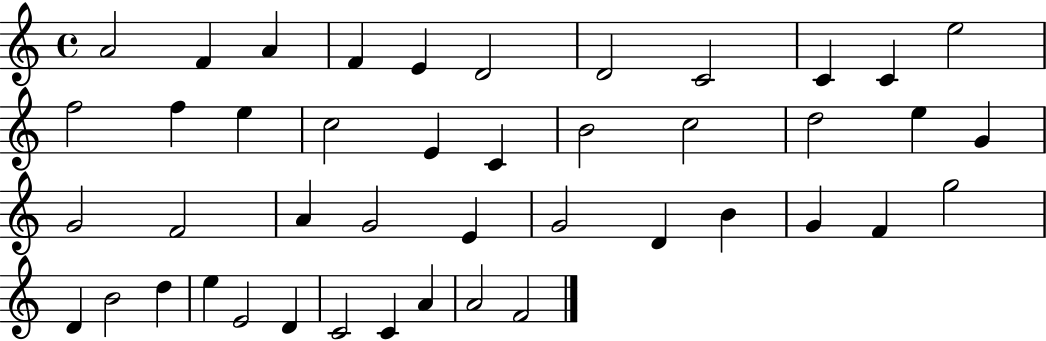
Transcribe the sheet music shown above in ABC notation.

X:1
T:
M:C
L:1/8
K:C
A4 F2 A2 | F2 E2 D4 | D4 C4 | C2 C2 e4 |
f4 f2 e2 | c4 E2 C2 | B4 c4 | d4 e2 G2 |
G4 F4 | A2 G4 E2 | G4 D2 B2 | G2 F2 g4 |
D2 B4 d2 | e2 E4 D2 | C4 C2 A2 | A4 F4 |]